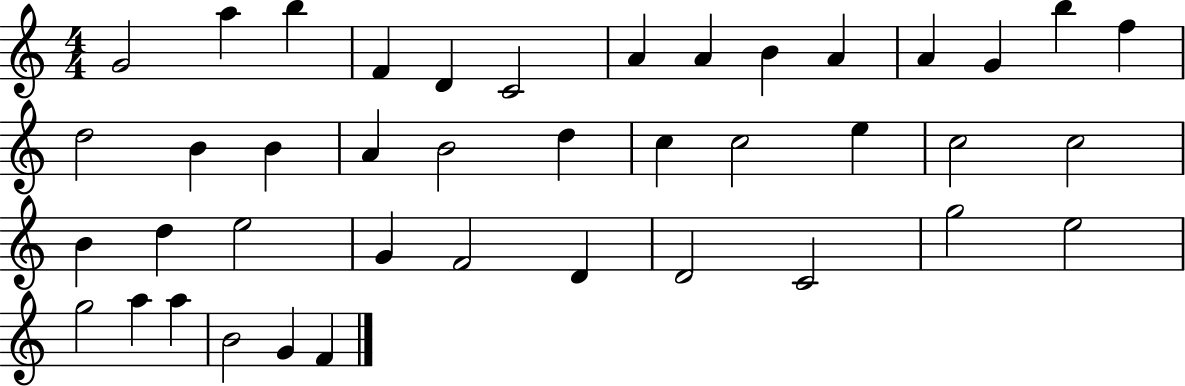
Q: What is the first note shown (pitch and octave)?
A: G4